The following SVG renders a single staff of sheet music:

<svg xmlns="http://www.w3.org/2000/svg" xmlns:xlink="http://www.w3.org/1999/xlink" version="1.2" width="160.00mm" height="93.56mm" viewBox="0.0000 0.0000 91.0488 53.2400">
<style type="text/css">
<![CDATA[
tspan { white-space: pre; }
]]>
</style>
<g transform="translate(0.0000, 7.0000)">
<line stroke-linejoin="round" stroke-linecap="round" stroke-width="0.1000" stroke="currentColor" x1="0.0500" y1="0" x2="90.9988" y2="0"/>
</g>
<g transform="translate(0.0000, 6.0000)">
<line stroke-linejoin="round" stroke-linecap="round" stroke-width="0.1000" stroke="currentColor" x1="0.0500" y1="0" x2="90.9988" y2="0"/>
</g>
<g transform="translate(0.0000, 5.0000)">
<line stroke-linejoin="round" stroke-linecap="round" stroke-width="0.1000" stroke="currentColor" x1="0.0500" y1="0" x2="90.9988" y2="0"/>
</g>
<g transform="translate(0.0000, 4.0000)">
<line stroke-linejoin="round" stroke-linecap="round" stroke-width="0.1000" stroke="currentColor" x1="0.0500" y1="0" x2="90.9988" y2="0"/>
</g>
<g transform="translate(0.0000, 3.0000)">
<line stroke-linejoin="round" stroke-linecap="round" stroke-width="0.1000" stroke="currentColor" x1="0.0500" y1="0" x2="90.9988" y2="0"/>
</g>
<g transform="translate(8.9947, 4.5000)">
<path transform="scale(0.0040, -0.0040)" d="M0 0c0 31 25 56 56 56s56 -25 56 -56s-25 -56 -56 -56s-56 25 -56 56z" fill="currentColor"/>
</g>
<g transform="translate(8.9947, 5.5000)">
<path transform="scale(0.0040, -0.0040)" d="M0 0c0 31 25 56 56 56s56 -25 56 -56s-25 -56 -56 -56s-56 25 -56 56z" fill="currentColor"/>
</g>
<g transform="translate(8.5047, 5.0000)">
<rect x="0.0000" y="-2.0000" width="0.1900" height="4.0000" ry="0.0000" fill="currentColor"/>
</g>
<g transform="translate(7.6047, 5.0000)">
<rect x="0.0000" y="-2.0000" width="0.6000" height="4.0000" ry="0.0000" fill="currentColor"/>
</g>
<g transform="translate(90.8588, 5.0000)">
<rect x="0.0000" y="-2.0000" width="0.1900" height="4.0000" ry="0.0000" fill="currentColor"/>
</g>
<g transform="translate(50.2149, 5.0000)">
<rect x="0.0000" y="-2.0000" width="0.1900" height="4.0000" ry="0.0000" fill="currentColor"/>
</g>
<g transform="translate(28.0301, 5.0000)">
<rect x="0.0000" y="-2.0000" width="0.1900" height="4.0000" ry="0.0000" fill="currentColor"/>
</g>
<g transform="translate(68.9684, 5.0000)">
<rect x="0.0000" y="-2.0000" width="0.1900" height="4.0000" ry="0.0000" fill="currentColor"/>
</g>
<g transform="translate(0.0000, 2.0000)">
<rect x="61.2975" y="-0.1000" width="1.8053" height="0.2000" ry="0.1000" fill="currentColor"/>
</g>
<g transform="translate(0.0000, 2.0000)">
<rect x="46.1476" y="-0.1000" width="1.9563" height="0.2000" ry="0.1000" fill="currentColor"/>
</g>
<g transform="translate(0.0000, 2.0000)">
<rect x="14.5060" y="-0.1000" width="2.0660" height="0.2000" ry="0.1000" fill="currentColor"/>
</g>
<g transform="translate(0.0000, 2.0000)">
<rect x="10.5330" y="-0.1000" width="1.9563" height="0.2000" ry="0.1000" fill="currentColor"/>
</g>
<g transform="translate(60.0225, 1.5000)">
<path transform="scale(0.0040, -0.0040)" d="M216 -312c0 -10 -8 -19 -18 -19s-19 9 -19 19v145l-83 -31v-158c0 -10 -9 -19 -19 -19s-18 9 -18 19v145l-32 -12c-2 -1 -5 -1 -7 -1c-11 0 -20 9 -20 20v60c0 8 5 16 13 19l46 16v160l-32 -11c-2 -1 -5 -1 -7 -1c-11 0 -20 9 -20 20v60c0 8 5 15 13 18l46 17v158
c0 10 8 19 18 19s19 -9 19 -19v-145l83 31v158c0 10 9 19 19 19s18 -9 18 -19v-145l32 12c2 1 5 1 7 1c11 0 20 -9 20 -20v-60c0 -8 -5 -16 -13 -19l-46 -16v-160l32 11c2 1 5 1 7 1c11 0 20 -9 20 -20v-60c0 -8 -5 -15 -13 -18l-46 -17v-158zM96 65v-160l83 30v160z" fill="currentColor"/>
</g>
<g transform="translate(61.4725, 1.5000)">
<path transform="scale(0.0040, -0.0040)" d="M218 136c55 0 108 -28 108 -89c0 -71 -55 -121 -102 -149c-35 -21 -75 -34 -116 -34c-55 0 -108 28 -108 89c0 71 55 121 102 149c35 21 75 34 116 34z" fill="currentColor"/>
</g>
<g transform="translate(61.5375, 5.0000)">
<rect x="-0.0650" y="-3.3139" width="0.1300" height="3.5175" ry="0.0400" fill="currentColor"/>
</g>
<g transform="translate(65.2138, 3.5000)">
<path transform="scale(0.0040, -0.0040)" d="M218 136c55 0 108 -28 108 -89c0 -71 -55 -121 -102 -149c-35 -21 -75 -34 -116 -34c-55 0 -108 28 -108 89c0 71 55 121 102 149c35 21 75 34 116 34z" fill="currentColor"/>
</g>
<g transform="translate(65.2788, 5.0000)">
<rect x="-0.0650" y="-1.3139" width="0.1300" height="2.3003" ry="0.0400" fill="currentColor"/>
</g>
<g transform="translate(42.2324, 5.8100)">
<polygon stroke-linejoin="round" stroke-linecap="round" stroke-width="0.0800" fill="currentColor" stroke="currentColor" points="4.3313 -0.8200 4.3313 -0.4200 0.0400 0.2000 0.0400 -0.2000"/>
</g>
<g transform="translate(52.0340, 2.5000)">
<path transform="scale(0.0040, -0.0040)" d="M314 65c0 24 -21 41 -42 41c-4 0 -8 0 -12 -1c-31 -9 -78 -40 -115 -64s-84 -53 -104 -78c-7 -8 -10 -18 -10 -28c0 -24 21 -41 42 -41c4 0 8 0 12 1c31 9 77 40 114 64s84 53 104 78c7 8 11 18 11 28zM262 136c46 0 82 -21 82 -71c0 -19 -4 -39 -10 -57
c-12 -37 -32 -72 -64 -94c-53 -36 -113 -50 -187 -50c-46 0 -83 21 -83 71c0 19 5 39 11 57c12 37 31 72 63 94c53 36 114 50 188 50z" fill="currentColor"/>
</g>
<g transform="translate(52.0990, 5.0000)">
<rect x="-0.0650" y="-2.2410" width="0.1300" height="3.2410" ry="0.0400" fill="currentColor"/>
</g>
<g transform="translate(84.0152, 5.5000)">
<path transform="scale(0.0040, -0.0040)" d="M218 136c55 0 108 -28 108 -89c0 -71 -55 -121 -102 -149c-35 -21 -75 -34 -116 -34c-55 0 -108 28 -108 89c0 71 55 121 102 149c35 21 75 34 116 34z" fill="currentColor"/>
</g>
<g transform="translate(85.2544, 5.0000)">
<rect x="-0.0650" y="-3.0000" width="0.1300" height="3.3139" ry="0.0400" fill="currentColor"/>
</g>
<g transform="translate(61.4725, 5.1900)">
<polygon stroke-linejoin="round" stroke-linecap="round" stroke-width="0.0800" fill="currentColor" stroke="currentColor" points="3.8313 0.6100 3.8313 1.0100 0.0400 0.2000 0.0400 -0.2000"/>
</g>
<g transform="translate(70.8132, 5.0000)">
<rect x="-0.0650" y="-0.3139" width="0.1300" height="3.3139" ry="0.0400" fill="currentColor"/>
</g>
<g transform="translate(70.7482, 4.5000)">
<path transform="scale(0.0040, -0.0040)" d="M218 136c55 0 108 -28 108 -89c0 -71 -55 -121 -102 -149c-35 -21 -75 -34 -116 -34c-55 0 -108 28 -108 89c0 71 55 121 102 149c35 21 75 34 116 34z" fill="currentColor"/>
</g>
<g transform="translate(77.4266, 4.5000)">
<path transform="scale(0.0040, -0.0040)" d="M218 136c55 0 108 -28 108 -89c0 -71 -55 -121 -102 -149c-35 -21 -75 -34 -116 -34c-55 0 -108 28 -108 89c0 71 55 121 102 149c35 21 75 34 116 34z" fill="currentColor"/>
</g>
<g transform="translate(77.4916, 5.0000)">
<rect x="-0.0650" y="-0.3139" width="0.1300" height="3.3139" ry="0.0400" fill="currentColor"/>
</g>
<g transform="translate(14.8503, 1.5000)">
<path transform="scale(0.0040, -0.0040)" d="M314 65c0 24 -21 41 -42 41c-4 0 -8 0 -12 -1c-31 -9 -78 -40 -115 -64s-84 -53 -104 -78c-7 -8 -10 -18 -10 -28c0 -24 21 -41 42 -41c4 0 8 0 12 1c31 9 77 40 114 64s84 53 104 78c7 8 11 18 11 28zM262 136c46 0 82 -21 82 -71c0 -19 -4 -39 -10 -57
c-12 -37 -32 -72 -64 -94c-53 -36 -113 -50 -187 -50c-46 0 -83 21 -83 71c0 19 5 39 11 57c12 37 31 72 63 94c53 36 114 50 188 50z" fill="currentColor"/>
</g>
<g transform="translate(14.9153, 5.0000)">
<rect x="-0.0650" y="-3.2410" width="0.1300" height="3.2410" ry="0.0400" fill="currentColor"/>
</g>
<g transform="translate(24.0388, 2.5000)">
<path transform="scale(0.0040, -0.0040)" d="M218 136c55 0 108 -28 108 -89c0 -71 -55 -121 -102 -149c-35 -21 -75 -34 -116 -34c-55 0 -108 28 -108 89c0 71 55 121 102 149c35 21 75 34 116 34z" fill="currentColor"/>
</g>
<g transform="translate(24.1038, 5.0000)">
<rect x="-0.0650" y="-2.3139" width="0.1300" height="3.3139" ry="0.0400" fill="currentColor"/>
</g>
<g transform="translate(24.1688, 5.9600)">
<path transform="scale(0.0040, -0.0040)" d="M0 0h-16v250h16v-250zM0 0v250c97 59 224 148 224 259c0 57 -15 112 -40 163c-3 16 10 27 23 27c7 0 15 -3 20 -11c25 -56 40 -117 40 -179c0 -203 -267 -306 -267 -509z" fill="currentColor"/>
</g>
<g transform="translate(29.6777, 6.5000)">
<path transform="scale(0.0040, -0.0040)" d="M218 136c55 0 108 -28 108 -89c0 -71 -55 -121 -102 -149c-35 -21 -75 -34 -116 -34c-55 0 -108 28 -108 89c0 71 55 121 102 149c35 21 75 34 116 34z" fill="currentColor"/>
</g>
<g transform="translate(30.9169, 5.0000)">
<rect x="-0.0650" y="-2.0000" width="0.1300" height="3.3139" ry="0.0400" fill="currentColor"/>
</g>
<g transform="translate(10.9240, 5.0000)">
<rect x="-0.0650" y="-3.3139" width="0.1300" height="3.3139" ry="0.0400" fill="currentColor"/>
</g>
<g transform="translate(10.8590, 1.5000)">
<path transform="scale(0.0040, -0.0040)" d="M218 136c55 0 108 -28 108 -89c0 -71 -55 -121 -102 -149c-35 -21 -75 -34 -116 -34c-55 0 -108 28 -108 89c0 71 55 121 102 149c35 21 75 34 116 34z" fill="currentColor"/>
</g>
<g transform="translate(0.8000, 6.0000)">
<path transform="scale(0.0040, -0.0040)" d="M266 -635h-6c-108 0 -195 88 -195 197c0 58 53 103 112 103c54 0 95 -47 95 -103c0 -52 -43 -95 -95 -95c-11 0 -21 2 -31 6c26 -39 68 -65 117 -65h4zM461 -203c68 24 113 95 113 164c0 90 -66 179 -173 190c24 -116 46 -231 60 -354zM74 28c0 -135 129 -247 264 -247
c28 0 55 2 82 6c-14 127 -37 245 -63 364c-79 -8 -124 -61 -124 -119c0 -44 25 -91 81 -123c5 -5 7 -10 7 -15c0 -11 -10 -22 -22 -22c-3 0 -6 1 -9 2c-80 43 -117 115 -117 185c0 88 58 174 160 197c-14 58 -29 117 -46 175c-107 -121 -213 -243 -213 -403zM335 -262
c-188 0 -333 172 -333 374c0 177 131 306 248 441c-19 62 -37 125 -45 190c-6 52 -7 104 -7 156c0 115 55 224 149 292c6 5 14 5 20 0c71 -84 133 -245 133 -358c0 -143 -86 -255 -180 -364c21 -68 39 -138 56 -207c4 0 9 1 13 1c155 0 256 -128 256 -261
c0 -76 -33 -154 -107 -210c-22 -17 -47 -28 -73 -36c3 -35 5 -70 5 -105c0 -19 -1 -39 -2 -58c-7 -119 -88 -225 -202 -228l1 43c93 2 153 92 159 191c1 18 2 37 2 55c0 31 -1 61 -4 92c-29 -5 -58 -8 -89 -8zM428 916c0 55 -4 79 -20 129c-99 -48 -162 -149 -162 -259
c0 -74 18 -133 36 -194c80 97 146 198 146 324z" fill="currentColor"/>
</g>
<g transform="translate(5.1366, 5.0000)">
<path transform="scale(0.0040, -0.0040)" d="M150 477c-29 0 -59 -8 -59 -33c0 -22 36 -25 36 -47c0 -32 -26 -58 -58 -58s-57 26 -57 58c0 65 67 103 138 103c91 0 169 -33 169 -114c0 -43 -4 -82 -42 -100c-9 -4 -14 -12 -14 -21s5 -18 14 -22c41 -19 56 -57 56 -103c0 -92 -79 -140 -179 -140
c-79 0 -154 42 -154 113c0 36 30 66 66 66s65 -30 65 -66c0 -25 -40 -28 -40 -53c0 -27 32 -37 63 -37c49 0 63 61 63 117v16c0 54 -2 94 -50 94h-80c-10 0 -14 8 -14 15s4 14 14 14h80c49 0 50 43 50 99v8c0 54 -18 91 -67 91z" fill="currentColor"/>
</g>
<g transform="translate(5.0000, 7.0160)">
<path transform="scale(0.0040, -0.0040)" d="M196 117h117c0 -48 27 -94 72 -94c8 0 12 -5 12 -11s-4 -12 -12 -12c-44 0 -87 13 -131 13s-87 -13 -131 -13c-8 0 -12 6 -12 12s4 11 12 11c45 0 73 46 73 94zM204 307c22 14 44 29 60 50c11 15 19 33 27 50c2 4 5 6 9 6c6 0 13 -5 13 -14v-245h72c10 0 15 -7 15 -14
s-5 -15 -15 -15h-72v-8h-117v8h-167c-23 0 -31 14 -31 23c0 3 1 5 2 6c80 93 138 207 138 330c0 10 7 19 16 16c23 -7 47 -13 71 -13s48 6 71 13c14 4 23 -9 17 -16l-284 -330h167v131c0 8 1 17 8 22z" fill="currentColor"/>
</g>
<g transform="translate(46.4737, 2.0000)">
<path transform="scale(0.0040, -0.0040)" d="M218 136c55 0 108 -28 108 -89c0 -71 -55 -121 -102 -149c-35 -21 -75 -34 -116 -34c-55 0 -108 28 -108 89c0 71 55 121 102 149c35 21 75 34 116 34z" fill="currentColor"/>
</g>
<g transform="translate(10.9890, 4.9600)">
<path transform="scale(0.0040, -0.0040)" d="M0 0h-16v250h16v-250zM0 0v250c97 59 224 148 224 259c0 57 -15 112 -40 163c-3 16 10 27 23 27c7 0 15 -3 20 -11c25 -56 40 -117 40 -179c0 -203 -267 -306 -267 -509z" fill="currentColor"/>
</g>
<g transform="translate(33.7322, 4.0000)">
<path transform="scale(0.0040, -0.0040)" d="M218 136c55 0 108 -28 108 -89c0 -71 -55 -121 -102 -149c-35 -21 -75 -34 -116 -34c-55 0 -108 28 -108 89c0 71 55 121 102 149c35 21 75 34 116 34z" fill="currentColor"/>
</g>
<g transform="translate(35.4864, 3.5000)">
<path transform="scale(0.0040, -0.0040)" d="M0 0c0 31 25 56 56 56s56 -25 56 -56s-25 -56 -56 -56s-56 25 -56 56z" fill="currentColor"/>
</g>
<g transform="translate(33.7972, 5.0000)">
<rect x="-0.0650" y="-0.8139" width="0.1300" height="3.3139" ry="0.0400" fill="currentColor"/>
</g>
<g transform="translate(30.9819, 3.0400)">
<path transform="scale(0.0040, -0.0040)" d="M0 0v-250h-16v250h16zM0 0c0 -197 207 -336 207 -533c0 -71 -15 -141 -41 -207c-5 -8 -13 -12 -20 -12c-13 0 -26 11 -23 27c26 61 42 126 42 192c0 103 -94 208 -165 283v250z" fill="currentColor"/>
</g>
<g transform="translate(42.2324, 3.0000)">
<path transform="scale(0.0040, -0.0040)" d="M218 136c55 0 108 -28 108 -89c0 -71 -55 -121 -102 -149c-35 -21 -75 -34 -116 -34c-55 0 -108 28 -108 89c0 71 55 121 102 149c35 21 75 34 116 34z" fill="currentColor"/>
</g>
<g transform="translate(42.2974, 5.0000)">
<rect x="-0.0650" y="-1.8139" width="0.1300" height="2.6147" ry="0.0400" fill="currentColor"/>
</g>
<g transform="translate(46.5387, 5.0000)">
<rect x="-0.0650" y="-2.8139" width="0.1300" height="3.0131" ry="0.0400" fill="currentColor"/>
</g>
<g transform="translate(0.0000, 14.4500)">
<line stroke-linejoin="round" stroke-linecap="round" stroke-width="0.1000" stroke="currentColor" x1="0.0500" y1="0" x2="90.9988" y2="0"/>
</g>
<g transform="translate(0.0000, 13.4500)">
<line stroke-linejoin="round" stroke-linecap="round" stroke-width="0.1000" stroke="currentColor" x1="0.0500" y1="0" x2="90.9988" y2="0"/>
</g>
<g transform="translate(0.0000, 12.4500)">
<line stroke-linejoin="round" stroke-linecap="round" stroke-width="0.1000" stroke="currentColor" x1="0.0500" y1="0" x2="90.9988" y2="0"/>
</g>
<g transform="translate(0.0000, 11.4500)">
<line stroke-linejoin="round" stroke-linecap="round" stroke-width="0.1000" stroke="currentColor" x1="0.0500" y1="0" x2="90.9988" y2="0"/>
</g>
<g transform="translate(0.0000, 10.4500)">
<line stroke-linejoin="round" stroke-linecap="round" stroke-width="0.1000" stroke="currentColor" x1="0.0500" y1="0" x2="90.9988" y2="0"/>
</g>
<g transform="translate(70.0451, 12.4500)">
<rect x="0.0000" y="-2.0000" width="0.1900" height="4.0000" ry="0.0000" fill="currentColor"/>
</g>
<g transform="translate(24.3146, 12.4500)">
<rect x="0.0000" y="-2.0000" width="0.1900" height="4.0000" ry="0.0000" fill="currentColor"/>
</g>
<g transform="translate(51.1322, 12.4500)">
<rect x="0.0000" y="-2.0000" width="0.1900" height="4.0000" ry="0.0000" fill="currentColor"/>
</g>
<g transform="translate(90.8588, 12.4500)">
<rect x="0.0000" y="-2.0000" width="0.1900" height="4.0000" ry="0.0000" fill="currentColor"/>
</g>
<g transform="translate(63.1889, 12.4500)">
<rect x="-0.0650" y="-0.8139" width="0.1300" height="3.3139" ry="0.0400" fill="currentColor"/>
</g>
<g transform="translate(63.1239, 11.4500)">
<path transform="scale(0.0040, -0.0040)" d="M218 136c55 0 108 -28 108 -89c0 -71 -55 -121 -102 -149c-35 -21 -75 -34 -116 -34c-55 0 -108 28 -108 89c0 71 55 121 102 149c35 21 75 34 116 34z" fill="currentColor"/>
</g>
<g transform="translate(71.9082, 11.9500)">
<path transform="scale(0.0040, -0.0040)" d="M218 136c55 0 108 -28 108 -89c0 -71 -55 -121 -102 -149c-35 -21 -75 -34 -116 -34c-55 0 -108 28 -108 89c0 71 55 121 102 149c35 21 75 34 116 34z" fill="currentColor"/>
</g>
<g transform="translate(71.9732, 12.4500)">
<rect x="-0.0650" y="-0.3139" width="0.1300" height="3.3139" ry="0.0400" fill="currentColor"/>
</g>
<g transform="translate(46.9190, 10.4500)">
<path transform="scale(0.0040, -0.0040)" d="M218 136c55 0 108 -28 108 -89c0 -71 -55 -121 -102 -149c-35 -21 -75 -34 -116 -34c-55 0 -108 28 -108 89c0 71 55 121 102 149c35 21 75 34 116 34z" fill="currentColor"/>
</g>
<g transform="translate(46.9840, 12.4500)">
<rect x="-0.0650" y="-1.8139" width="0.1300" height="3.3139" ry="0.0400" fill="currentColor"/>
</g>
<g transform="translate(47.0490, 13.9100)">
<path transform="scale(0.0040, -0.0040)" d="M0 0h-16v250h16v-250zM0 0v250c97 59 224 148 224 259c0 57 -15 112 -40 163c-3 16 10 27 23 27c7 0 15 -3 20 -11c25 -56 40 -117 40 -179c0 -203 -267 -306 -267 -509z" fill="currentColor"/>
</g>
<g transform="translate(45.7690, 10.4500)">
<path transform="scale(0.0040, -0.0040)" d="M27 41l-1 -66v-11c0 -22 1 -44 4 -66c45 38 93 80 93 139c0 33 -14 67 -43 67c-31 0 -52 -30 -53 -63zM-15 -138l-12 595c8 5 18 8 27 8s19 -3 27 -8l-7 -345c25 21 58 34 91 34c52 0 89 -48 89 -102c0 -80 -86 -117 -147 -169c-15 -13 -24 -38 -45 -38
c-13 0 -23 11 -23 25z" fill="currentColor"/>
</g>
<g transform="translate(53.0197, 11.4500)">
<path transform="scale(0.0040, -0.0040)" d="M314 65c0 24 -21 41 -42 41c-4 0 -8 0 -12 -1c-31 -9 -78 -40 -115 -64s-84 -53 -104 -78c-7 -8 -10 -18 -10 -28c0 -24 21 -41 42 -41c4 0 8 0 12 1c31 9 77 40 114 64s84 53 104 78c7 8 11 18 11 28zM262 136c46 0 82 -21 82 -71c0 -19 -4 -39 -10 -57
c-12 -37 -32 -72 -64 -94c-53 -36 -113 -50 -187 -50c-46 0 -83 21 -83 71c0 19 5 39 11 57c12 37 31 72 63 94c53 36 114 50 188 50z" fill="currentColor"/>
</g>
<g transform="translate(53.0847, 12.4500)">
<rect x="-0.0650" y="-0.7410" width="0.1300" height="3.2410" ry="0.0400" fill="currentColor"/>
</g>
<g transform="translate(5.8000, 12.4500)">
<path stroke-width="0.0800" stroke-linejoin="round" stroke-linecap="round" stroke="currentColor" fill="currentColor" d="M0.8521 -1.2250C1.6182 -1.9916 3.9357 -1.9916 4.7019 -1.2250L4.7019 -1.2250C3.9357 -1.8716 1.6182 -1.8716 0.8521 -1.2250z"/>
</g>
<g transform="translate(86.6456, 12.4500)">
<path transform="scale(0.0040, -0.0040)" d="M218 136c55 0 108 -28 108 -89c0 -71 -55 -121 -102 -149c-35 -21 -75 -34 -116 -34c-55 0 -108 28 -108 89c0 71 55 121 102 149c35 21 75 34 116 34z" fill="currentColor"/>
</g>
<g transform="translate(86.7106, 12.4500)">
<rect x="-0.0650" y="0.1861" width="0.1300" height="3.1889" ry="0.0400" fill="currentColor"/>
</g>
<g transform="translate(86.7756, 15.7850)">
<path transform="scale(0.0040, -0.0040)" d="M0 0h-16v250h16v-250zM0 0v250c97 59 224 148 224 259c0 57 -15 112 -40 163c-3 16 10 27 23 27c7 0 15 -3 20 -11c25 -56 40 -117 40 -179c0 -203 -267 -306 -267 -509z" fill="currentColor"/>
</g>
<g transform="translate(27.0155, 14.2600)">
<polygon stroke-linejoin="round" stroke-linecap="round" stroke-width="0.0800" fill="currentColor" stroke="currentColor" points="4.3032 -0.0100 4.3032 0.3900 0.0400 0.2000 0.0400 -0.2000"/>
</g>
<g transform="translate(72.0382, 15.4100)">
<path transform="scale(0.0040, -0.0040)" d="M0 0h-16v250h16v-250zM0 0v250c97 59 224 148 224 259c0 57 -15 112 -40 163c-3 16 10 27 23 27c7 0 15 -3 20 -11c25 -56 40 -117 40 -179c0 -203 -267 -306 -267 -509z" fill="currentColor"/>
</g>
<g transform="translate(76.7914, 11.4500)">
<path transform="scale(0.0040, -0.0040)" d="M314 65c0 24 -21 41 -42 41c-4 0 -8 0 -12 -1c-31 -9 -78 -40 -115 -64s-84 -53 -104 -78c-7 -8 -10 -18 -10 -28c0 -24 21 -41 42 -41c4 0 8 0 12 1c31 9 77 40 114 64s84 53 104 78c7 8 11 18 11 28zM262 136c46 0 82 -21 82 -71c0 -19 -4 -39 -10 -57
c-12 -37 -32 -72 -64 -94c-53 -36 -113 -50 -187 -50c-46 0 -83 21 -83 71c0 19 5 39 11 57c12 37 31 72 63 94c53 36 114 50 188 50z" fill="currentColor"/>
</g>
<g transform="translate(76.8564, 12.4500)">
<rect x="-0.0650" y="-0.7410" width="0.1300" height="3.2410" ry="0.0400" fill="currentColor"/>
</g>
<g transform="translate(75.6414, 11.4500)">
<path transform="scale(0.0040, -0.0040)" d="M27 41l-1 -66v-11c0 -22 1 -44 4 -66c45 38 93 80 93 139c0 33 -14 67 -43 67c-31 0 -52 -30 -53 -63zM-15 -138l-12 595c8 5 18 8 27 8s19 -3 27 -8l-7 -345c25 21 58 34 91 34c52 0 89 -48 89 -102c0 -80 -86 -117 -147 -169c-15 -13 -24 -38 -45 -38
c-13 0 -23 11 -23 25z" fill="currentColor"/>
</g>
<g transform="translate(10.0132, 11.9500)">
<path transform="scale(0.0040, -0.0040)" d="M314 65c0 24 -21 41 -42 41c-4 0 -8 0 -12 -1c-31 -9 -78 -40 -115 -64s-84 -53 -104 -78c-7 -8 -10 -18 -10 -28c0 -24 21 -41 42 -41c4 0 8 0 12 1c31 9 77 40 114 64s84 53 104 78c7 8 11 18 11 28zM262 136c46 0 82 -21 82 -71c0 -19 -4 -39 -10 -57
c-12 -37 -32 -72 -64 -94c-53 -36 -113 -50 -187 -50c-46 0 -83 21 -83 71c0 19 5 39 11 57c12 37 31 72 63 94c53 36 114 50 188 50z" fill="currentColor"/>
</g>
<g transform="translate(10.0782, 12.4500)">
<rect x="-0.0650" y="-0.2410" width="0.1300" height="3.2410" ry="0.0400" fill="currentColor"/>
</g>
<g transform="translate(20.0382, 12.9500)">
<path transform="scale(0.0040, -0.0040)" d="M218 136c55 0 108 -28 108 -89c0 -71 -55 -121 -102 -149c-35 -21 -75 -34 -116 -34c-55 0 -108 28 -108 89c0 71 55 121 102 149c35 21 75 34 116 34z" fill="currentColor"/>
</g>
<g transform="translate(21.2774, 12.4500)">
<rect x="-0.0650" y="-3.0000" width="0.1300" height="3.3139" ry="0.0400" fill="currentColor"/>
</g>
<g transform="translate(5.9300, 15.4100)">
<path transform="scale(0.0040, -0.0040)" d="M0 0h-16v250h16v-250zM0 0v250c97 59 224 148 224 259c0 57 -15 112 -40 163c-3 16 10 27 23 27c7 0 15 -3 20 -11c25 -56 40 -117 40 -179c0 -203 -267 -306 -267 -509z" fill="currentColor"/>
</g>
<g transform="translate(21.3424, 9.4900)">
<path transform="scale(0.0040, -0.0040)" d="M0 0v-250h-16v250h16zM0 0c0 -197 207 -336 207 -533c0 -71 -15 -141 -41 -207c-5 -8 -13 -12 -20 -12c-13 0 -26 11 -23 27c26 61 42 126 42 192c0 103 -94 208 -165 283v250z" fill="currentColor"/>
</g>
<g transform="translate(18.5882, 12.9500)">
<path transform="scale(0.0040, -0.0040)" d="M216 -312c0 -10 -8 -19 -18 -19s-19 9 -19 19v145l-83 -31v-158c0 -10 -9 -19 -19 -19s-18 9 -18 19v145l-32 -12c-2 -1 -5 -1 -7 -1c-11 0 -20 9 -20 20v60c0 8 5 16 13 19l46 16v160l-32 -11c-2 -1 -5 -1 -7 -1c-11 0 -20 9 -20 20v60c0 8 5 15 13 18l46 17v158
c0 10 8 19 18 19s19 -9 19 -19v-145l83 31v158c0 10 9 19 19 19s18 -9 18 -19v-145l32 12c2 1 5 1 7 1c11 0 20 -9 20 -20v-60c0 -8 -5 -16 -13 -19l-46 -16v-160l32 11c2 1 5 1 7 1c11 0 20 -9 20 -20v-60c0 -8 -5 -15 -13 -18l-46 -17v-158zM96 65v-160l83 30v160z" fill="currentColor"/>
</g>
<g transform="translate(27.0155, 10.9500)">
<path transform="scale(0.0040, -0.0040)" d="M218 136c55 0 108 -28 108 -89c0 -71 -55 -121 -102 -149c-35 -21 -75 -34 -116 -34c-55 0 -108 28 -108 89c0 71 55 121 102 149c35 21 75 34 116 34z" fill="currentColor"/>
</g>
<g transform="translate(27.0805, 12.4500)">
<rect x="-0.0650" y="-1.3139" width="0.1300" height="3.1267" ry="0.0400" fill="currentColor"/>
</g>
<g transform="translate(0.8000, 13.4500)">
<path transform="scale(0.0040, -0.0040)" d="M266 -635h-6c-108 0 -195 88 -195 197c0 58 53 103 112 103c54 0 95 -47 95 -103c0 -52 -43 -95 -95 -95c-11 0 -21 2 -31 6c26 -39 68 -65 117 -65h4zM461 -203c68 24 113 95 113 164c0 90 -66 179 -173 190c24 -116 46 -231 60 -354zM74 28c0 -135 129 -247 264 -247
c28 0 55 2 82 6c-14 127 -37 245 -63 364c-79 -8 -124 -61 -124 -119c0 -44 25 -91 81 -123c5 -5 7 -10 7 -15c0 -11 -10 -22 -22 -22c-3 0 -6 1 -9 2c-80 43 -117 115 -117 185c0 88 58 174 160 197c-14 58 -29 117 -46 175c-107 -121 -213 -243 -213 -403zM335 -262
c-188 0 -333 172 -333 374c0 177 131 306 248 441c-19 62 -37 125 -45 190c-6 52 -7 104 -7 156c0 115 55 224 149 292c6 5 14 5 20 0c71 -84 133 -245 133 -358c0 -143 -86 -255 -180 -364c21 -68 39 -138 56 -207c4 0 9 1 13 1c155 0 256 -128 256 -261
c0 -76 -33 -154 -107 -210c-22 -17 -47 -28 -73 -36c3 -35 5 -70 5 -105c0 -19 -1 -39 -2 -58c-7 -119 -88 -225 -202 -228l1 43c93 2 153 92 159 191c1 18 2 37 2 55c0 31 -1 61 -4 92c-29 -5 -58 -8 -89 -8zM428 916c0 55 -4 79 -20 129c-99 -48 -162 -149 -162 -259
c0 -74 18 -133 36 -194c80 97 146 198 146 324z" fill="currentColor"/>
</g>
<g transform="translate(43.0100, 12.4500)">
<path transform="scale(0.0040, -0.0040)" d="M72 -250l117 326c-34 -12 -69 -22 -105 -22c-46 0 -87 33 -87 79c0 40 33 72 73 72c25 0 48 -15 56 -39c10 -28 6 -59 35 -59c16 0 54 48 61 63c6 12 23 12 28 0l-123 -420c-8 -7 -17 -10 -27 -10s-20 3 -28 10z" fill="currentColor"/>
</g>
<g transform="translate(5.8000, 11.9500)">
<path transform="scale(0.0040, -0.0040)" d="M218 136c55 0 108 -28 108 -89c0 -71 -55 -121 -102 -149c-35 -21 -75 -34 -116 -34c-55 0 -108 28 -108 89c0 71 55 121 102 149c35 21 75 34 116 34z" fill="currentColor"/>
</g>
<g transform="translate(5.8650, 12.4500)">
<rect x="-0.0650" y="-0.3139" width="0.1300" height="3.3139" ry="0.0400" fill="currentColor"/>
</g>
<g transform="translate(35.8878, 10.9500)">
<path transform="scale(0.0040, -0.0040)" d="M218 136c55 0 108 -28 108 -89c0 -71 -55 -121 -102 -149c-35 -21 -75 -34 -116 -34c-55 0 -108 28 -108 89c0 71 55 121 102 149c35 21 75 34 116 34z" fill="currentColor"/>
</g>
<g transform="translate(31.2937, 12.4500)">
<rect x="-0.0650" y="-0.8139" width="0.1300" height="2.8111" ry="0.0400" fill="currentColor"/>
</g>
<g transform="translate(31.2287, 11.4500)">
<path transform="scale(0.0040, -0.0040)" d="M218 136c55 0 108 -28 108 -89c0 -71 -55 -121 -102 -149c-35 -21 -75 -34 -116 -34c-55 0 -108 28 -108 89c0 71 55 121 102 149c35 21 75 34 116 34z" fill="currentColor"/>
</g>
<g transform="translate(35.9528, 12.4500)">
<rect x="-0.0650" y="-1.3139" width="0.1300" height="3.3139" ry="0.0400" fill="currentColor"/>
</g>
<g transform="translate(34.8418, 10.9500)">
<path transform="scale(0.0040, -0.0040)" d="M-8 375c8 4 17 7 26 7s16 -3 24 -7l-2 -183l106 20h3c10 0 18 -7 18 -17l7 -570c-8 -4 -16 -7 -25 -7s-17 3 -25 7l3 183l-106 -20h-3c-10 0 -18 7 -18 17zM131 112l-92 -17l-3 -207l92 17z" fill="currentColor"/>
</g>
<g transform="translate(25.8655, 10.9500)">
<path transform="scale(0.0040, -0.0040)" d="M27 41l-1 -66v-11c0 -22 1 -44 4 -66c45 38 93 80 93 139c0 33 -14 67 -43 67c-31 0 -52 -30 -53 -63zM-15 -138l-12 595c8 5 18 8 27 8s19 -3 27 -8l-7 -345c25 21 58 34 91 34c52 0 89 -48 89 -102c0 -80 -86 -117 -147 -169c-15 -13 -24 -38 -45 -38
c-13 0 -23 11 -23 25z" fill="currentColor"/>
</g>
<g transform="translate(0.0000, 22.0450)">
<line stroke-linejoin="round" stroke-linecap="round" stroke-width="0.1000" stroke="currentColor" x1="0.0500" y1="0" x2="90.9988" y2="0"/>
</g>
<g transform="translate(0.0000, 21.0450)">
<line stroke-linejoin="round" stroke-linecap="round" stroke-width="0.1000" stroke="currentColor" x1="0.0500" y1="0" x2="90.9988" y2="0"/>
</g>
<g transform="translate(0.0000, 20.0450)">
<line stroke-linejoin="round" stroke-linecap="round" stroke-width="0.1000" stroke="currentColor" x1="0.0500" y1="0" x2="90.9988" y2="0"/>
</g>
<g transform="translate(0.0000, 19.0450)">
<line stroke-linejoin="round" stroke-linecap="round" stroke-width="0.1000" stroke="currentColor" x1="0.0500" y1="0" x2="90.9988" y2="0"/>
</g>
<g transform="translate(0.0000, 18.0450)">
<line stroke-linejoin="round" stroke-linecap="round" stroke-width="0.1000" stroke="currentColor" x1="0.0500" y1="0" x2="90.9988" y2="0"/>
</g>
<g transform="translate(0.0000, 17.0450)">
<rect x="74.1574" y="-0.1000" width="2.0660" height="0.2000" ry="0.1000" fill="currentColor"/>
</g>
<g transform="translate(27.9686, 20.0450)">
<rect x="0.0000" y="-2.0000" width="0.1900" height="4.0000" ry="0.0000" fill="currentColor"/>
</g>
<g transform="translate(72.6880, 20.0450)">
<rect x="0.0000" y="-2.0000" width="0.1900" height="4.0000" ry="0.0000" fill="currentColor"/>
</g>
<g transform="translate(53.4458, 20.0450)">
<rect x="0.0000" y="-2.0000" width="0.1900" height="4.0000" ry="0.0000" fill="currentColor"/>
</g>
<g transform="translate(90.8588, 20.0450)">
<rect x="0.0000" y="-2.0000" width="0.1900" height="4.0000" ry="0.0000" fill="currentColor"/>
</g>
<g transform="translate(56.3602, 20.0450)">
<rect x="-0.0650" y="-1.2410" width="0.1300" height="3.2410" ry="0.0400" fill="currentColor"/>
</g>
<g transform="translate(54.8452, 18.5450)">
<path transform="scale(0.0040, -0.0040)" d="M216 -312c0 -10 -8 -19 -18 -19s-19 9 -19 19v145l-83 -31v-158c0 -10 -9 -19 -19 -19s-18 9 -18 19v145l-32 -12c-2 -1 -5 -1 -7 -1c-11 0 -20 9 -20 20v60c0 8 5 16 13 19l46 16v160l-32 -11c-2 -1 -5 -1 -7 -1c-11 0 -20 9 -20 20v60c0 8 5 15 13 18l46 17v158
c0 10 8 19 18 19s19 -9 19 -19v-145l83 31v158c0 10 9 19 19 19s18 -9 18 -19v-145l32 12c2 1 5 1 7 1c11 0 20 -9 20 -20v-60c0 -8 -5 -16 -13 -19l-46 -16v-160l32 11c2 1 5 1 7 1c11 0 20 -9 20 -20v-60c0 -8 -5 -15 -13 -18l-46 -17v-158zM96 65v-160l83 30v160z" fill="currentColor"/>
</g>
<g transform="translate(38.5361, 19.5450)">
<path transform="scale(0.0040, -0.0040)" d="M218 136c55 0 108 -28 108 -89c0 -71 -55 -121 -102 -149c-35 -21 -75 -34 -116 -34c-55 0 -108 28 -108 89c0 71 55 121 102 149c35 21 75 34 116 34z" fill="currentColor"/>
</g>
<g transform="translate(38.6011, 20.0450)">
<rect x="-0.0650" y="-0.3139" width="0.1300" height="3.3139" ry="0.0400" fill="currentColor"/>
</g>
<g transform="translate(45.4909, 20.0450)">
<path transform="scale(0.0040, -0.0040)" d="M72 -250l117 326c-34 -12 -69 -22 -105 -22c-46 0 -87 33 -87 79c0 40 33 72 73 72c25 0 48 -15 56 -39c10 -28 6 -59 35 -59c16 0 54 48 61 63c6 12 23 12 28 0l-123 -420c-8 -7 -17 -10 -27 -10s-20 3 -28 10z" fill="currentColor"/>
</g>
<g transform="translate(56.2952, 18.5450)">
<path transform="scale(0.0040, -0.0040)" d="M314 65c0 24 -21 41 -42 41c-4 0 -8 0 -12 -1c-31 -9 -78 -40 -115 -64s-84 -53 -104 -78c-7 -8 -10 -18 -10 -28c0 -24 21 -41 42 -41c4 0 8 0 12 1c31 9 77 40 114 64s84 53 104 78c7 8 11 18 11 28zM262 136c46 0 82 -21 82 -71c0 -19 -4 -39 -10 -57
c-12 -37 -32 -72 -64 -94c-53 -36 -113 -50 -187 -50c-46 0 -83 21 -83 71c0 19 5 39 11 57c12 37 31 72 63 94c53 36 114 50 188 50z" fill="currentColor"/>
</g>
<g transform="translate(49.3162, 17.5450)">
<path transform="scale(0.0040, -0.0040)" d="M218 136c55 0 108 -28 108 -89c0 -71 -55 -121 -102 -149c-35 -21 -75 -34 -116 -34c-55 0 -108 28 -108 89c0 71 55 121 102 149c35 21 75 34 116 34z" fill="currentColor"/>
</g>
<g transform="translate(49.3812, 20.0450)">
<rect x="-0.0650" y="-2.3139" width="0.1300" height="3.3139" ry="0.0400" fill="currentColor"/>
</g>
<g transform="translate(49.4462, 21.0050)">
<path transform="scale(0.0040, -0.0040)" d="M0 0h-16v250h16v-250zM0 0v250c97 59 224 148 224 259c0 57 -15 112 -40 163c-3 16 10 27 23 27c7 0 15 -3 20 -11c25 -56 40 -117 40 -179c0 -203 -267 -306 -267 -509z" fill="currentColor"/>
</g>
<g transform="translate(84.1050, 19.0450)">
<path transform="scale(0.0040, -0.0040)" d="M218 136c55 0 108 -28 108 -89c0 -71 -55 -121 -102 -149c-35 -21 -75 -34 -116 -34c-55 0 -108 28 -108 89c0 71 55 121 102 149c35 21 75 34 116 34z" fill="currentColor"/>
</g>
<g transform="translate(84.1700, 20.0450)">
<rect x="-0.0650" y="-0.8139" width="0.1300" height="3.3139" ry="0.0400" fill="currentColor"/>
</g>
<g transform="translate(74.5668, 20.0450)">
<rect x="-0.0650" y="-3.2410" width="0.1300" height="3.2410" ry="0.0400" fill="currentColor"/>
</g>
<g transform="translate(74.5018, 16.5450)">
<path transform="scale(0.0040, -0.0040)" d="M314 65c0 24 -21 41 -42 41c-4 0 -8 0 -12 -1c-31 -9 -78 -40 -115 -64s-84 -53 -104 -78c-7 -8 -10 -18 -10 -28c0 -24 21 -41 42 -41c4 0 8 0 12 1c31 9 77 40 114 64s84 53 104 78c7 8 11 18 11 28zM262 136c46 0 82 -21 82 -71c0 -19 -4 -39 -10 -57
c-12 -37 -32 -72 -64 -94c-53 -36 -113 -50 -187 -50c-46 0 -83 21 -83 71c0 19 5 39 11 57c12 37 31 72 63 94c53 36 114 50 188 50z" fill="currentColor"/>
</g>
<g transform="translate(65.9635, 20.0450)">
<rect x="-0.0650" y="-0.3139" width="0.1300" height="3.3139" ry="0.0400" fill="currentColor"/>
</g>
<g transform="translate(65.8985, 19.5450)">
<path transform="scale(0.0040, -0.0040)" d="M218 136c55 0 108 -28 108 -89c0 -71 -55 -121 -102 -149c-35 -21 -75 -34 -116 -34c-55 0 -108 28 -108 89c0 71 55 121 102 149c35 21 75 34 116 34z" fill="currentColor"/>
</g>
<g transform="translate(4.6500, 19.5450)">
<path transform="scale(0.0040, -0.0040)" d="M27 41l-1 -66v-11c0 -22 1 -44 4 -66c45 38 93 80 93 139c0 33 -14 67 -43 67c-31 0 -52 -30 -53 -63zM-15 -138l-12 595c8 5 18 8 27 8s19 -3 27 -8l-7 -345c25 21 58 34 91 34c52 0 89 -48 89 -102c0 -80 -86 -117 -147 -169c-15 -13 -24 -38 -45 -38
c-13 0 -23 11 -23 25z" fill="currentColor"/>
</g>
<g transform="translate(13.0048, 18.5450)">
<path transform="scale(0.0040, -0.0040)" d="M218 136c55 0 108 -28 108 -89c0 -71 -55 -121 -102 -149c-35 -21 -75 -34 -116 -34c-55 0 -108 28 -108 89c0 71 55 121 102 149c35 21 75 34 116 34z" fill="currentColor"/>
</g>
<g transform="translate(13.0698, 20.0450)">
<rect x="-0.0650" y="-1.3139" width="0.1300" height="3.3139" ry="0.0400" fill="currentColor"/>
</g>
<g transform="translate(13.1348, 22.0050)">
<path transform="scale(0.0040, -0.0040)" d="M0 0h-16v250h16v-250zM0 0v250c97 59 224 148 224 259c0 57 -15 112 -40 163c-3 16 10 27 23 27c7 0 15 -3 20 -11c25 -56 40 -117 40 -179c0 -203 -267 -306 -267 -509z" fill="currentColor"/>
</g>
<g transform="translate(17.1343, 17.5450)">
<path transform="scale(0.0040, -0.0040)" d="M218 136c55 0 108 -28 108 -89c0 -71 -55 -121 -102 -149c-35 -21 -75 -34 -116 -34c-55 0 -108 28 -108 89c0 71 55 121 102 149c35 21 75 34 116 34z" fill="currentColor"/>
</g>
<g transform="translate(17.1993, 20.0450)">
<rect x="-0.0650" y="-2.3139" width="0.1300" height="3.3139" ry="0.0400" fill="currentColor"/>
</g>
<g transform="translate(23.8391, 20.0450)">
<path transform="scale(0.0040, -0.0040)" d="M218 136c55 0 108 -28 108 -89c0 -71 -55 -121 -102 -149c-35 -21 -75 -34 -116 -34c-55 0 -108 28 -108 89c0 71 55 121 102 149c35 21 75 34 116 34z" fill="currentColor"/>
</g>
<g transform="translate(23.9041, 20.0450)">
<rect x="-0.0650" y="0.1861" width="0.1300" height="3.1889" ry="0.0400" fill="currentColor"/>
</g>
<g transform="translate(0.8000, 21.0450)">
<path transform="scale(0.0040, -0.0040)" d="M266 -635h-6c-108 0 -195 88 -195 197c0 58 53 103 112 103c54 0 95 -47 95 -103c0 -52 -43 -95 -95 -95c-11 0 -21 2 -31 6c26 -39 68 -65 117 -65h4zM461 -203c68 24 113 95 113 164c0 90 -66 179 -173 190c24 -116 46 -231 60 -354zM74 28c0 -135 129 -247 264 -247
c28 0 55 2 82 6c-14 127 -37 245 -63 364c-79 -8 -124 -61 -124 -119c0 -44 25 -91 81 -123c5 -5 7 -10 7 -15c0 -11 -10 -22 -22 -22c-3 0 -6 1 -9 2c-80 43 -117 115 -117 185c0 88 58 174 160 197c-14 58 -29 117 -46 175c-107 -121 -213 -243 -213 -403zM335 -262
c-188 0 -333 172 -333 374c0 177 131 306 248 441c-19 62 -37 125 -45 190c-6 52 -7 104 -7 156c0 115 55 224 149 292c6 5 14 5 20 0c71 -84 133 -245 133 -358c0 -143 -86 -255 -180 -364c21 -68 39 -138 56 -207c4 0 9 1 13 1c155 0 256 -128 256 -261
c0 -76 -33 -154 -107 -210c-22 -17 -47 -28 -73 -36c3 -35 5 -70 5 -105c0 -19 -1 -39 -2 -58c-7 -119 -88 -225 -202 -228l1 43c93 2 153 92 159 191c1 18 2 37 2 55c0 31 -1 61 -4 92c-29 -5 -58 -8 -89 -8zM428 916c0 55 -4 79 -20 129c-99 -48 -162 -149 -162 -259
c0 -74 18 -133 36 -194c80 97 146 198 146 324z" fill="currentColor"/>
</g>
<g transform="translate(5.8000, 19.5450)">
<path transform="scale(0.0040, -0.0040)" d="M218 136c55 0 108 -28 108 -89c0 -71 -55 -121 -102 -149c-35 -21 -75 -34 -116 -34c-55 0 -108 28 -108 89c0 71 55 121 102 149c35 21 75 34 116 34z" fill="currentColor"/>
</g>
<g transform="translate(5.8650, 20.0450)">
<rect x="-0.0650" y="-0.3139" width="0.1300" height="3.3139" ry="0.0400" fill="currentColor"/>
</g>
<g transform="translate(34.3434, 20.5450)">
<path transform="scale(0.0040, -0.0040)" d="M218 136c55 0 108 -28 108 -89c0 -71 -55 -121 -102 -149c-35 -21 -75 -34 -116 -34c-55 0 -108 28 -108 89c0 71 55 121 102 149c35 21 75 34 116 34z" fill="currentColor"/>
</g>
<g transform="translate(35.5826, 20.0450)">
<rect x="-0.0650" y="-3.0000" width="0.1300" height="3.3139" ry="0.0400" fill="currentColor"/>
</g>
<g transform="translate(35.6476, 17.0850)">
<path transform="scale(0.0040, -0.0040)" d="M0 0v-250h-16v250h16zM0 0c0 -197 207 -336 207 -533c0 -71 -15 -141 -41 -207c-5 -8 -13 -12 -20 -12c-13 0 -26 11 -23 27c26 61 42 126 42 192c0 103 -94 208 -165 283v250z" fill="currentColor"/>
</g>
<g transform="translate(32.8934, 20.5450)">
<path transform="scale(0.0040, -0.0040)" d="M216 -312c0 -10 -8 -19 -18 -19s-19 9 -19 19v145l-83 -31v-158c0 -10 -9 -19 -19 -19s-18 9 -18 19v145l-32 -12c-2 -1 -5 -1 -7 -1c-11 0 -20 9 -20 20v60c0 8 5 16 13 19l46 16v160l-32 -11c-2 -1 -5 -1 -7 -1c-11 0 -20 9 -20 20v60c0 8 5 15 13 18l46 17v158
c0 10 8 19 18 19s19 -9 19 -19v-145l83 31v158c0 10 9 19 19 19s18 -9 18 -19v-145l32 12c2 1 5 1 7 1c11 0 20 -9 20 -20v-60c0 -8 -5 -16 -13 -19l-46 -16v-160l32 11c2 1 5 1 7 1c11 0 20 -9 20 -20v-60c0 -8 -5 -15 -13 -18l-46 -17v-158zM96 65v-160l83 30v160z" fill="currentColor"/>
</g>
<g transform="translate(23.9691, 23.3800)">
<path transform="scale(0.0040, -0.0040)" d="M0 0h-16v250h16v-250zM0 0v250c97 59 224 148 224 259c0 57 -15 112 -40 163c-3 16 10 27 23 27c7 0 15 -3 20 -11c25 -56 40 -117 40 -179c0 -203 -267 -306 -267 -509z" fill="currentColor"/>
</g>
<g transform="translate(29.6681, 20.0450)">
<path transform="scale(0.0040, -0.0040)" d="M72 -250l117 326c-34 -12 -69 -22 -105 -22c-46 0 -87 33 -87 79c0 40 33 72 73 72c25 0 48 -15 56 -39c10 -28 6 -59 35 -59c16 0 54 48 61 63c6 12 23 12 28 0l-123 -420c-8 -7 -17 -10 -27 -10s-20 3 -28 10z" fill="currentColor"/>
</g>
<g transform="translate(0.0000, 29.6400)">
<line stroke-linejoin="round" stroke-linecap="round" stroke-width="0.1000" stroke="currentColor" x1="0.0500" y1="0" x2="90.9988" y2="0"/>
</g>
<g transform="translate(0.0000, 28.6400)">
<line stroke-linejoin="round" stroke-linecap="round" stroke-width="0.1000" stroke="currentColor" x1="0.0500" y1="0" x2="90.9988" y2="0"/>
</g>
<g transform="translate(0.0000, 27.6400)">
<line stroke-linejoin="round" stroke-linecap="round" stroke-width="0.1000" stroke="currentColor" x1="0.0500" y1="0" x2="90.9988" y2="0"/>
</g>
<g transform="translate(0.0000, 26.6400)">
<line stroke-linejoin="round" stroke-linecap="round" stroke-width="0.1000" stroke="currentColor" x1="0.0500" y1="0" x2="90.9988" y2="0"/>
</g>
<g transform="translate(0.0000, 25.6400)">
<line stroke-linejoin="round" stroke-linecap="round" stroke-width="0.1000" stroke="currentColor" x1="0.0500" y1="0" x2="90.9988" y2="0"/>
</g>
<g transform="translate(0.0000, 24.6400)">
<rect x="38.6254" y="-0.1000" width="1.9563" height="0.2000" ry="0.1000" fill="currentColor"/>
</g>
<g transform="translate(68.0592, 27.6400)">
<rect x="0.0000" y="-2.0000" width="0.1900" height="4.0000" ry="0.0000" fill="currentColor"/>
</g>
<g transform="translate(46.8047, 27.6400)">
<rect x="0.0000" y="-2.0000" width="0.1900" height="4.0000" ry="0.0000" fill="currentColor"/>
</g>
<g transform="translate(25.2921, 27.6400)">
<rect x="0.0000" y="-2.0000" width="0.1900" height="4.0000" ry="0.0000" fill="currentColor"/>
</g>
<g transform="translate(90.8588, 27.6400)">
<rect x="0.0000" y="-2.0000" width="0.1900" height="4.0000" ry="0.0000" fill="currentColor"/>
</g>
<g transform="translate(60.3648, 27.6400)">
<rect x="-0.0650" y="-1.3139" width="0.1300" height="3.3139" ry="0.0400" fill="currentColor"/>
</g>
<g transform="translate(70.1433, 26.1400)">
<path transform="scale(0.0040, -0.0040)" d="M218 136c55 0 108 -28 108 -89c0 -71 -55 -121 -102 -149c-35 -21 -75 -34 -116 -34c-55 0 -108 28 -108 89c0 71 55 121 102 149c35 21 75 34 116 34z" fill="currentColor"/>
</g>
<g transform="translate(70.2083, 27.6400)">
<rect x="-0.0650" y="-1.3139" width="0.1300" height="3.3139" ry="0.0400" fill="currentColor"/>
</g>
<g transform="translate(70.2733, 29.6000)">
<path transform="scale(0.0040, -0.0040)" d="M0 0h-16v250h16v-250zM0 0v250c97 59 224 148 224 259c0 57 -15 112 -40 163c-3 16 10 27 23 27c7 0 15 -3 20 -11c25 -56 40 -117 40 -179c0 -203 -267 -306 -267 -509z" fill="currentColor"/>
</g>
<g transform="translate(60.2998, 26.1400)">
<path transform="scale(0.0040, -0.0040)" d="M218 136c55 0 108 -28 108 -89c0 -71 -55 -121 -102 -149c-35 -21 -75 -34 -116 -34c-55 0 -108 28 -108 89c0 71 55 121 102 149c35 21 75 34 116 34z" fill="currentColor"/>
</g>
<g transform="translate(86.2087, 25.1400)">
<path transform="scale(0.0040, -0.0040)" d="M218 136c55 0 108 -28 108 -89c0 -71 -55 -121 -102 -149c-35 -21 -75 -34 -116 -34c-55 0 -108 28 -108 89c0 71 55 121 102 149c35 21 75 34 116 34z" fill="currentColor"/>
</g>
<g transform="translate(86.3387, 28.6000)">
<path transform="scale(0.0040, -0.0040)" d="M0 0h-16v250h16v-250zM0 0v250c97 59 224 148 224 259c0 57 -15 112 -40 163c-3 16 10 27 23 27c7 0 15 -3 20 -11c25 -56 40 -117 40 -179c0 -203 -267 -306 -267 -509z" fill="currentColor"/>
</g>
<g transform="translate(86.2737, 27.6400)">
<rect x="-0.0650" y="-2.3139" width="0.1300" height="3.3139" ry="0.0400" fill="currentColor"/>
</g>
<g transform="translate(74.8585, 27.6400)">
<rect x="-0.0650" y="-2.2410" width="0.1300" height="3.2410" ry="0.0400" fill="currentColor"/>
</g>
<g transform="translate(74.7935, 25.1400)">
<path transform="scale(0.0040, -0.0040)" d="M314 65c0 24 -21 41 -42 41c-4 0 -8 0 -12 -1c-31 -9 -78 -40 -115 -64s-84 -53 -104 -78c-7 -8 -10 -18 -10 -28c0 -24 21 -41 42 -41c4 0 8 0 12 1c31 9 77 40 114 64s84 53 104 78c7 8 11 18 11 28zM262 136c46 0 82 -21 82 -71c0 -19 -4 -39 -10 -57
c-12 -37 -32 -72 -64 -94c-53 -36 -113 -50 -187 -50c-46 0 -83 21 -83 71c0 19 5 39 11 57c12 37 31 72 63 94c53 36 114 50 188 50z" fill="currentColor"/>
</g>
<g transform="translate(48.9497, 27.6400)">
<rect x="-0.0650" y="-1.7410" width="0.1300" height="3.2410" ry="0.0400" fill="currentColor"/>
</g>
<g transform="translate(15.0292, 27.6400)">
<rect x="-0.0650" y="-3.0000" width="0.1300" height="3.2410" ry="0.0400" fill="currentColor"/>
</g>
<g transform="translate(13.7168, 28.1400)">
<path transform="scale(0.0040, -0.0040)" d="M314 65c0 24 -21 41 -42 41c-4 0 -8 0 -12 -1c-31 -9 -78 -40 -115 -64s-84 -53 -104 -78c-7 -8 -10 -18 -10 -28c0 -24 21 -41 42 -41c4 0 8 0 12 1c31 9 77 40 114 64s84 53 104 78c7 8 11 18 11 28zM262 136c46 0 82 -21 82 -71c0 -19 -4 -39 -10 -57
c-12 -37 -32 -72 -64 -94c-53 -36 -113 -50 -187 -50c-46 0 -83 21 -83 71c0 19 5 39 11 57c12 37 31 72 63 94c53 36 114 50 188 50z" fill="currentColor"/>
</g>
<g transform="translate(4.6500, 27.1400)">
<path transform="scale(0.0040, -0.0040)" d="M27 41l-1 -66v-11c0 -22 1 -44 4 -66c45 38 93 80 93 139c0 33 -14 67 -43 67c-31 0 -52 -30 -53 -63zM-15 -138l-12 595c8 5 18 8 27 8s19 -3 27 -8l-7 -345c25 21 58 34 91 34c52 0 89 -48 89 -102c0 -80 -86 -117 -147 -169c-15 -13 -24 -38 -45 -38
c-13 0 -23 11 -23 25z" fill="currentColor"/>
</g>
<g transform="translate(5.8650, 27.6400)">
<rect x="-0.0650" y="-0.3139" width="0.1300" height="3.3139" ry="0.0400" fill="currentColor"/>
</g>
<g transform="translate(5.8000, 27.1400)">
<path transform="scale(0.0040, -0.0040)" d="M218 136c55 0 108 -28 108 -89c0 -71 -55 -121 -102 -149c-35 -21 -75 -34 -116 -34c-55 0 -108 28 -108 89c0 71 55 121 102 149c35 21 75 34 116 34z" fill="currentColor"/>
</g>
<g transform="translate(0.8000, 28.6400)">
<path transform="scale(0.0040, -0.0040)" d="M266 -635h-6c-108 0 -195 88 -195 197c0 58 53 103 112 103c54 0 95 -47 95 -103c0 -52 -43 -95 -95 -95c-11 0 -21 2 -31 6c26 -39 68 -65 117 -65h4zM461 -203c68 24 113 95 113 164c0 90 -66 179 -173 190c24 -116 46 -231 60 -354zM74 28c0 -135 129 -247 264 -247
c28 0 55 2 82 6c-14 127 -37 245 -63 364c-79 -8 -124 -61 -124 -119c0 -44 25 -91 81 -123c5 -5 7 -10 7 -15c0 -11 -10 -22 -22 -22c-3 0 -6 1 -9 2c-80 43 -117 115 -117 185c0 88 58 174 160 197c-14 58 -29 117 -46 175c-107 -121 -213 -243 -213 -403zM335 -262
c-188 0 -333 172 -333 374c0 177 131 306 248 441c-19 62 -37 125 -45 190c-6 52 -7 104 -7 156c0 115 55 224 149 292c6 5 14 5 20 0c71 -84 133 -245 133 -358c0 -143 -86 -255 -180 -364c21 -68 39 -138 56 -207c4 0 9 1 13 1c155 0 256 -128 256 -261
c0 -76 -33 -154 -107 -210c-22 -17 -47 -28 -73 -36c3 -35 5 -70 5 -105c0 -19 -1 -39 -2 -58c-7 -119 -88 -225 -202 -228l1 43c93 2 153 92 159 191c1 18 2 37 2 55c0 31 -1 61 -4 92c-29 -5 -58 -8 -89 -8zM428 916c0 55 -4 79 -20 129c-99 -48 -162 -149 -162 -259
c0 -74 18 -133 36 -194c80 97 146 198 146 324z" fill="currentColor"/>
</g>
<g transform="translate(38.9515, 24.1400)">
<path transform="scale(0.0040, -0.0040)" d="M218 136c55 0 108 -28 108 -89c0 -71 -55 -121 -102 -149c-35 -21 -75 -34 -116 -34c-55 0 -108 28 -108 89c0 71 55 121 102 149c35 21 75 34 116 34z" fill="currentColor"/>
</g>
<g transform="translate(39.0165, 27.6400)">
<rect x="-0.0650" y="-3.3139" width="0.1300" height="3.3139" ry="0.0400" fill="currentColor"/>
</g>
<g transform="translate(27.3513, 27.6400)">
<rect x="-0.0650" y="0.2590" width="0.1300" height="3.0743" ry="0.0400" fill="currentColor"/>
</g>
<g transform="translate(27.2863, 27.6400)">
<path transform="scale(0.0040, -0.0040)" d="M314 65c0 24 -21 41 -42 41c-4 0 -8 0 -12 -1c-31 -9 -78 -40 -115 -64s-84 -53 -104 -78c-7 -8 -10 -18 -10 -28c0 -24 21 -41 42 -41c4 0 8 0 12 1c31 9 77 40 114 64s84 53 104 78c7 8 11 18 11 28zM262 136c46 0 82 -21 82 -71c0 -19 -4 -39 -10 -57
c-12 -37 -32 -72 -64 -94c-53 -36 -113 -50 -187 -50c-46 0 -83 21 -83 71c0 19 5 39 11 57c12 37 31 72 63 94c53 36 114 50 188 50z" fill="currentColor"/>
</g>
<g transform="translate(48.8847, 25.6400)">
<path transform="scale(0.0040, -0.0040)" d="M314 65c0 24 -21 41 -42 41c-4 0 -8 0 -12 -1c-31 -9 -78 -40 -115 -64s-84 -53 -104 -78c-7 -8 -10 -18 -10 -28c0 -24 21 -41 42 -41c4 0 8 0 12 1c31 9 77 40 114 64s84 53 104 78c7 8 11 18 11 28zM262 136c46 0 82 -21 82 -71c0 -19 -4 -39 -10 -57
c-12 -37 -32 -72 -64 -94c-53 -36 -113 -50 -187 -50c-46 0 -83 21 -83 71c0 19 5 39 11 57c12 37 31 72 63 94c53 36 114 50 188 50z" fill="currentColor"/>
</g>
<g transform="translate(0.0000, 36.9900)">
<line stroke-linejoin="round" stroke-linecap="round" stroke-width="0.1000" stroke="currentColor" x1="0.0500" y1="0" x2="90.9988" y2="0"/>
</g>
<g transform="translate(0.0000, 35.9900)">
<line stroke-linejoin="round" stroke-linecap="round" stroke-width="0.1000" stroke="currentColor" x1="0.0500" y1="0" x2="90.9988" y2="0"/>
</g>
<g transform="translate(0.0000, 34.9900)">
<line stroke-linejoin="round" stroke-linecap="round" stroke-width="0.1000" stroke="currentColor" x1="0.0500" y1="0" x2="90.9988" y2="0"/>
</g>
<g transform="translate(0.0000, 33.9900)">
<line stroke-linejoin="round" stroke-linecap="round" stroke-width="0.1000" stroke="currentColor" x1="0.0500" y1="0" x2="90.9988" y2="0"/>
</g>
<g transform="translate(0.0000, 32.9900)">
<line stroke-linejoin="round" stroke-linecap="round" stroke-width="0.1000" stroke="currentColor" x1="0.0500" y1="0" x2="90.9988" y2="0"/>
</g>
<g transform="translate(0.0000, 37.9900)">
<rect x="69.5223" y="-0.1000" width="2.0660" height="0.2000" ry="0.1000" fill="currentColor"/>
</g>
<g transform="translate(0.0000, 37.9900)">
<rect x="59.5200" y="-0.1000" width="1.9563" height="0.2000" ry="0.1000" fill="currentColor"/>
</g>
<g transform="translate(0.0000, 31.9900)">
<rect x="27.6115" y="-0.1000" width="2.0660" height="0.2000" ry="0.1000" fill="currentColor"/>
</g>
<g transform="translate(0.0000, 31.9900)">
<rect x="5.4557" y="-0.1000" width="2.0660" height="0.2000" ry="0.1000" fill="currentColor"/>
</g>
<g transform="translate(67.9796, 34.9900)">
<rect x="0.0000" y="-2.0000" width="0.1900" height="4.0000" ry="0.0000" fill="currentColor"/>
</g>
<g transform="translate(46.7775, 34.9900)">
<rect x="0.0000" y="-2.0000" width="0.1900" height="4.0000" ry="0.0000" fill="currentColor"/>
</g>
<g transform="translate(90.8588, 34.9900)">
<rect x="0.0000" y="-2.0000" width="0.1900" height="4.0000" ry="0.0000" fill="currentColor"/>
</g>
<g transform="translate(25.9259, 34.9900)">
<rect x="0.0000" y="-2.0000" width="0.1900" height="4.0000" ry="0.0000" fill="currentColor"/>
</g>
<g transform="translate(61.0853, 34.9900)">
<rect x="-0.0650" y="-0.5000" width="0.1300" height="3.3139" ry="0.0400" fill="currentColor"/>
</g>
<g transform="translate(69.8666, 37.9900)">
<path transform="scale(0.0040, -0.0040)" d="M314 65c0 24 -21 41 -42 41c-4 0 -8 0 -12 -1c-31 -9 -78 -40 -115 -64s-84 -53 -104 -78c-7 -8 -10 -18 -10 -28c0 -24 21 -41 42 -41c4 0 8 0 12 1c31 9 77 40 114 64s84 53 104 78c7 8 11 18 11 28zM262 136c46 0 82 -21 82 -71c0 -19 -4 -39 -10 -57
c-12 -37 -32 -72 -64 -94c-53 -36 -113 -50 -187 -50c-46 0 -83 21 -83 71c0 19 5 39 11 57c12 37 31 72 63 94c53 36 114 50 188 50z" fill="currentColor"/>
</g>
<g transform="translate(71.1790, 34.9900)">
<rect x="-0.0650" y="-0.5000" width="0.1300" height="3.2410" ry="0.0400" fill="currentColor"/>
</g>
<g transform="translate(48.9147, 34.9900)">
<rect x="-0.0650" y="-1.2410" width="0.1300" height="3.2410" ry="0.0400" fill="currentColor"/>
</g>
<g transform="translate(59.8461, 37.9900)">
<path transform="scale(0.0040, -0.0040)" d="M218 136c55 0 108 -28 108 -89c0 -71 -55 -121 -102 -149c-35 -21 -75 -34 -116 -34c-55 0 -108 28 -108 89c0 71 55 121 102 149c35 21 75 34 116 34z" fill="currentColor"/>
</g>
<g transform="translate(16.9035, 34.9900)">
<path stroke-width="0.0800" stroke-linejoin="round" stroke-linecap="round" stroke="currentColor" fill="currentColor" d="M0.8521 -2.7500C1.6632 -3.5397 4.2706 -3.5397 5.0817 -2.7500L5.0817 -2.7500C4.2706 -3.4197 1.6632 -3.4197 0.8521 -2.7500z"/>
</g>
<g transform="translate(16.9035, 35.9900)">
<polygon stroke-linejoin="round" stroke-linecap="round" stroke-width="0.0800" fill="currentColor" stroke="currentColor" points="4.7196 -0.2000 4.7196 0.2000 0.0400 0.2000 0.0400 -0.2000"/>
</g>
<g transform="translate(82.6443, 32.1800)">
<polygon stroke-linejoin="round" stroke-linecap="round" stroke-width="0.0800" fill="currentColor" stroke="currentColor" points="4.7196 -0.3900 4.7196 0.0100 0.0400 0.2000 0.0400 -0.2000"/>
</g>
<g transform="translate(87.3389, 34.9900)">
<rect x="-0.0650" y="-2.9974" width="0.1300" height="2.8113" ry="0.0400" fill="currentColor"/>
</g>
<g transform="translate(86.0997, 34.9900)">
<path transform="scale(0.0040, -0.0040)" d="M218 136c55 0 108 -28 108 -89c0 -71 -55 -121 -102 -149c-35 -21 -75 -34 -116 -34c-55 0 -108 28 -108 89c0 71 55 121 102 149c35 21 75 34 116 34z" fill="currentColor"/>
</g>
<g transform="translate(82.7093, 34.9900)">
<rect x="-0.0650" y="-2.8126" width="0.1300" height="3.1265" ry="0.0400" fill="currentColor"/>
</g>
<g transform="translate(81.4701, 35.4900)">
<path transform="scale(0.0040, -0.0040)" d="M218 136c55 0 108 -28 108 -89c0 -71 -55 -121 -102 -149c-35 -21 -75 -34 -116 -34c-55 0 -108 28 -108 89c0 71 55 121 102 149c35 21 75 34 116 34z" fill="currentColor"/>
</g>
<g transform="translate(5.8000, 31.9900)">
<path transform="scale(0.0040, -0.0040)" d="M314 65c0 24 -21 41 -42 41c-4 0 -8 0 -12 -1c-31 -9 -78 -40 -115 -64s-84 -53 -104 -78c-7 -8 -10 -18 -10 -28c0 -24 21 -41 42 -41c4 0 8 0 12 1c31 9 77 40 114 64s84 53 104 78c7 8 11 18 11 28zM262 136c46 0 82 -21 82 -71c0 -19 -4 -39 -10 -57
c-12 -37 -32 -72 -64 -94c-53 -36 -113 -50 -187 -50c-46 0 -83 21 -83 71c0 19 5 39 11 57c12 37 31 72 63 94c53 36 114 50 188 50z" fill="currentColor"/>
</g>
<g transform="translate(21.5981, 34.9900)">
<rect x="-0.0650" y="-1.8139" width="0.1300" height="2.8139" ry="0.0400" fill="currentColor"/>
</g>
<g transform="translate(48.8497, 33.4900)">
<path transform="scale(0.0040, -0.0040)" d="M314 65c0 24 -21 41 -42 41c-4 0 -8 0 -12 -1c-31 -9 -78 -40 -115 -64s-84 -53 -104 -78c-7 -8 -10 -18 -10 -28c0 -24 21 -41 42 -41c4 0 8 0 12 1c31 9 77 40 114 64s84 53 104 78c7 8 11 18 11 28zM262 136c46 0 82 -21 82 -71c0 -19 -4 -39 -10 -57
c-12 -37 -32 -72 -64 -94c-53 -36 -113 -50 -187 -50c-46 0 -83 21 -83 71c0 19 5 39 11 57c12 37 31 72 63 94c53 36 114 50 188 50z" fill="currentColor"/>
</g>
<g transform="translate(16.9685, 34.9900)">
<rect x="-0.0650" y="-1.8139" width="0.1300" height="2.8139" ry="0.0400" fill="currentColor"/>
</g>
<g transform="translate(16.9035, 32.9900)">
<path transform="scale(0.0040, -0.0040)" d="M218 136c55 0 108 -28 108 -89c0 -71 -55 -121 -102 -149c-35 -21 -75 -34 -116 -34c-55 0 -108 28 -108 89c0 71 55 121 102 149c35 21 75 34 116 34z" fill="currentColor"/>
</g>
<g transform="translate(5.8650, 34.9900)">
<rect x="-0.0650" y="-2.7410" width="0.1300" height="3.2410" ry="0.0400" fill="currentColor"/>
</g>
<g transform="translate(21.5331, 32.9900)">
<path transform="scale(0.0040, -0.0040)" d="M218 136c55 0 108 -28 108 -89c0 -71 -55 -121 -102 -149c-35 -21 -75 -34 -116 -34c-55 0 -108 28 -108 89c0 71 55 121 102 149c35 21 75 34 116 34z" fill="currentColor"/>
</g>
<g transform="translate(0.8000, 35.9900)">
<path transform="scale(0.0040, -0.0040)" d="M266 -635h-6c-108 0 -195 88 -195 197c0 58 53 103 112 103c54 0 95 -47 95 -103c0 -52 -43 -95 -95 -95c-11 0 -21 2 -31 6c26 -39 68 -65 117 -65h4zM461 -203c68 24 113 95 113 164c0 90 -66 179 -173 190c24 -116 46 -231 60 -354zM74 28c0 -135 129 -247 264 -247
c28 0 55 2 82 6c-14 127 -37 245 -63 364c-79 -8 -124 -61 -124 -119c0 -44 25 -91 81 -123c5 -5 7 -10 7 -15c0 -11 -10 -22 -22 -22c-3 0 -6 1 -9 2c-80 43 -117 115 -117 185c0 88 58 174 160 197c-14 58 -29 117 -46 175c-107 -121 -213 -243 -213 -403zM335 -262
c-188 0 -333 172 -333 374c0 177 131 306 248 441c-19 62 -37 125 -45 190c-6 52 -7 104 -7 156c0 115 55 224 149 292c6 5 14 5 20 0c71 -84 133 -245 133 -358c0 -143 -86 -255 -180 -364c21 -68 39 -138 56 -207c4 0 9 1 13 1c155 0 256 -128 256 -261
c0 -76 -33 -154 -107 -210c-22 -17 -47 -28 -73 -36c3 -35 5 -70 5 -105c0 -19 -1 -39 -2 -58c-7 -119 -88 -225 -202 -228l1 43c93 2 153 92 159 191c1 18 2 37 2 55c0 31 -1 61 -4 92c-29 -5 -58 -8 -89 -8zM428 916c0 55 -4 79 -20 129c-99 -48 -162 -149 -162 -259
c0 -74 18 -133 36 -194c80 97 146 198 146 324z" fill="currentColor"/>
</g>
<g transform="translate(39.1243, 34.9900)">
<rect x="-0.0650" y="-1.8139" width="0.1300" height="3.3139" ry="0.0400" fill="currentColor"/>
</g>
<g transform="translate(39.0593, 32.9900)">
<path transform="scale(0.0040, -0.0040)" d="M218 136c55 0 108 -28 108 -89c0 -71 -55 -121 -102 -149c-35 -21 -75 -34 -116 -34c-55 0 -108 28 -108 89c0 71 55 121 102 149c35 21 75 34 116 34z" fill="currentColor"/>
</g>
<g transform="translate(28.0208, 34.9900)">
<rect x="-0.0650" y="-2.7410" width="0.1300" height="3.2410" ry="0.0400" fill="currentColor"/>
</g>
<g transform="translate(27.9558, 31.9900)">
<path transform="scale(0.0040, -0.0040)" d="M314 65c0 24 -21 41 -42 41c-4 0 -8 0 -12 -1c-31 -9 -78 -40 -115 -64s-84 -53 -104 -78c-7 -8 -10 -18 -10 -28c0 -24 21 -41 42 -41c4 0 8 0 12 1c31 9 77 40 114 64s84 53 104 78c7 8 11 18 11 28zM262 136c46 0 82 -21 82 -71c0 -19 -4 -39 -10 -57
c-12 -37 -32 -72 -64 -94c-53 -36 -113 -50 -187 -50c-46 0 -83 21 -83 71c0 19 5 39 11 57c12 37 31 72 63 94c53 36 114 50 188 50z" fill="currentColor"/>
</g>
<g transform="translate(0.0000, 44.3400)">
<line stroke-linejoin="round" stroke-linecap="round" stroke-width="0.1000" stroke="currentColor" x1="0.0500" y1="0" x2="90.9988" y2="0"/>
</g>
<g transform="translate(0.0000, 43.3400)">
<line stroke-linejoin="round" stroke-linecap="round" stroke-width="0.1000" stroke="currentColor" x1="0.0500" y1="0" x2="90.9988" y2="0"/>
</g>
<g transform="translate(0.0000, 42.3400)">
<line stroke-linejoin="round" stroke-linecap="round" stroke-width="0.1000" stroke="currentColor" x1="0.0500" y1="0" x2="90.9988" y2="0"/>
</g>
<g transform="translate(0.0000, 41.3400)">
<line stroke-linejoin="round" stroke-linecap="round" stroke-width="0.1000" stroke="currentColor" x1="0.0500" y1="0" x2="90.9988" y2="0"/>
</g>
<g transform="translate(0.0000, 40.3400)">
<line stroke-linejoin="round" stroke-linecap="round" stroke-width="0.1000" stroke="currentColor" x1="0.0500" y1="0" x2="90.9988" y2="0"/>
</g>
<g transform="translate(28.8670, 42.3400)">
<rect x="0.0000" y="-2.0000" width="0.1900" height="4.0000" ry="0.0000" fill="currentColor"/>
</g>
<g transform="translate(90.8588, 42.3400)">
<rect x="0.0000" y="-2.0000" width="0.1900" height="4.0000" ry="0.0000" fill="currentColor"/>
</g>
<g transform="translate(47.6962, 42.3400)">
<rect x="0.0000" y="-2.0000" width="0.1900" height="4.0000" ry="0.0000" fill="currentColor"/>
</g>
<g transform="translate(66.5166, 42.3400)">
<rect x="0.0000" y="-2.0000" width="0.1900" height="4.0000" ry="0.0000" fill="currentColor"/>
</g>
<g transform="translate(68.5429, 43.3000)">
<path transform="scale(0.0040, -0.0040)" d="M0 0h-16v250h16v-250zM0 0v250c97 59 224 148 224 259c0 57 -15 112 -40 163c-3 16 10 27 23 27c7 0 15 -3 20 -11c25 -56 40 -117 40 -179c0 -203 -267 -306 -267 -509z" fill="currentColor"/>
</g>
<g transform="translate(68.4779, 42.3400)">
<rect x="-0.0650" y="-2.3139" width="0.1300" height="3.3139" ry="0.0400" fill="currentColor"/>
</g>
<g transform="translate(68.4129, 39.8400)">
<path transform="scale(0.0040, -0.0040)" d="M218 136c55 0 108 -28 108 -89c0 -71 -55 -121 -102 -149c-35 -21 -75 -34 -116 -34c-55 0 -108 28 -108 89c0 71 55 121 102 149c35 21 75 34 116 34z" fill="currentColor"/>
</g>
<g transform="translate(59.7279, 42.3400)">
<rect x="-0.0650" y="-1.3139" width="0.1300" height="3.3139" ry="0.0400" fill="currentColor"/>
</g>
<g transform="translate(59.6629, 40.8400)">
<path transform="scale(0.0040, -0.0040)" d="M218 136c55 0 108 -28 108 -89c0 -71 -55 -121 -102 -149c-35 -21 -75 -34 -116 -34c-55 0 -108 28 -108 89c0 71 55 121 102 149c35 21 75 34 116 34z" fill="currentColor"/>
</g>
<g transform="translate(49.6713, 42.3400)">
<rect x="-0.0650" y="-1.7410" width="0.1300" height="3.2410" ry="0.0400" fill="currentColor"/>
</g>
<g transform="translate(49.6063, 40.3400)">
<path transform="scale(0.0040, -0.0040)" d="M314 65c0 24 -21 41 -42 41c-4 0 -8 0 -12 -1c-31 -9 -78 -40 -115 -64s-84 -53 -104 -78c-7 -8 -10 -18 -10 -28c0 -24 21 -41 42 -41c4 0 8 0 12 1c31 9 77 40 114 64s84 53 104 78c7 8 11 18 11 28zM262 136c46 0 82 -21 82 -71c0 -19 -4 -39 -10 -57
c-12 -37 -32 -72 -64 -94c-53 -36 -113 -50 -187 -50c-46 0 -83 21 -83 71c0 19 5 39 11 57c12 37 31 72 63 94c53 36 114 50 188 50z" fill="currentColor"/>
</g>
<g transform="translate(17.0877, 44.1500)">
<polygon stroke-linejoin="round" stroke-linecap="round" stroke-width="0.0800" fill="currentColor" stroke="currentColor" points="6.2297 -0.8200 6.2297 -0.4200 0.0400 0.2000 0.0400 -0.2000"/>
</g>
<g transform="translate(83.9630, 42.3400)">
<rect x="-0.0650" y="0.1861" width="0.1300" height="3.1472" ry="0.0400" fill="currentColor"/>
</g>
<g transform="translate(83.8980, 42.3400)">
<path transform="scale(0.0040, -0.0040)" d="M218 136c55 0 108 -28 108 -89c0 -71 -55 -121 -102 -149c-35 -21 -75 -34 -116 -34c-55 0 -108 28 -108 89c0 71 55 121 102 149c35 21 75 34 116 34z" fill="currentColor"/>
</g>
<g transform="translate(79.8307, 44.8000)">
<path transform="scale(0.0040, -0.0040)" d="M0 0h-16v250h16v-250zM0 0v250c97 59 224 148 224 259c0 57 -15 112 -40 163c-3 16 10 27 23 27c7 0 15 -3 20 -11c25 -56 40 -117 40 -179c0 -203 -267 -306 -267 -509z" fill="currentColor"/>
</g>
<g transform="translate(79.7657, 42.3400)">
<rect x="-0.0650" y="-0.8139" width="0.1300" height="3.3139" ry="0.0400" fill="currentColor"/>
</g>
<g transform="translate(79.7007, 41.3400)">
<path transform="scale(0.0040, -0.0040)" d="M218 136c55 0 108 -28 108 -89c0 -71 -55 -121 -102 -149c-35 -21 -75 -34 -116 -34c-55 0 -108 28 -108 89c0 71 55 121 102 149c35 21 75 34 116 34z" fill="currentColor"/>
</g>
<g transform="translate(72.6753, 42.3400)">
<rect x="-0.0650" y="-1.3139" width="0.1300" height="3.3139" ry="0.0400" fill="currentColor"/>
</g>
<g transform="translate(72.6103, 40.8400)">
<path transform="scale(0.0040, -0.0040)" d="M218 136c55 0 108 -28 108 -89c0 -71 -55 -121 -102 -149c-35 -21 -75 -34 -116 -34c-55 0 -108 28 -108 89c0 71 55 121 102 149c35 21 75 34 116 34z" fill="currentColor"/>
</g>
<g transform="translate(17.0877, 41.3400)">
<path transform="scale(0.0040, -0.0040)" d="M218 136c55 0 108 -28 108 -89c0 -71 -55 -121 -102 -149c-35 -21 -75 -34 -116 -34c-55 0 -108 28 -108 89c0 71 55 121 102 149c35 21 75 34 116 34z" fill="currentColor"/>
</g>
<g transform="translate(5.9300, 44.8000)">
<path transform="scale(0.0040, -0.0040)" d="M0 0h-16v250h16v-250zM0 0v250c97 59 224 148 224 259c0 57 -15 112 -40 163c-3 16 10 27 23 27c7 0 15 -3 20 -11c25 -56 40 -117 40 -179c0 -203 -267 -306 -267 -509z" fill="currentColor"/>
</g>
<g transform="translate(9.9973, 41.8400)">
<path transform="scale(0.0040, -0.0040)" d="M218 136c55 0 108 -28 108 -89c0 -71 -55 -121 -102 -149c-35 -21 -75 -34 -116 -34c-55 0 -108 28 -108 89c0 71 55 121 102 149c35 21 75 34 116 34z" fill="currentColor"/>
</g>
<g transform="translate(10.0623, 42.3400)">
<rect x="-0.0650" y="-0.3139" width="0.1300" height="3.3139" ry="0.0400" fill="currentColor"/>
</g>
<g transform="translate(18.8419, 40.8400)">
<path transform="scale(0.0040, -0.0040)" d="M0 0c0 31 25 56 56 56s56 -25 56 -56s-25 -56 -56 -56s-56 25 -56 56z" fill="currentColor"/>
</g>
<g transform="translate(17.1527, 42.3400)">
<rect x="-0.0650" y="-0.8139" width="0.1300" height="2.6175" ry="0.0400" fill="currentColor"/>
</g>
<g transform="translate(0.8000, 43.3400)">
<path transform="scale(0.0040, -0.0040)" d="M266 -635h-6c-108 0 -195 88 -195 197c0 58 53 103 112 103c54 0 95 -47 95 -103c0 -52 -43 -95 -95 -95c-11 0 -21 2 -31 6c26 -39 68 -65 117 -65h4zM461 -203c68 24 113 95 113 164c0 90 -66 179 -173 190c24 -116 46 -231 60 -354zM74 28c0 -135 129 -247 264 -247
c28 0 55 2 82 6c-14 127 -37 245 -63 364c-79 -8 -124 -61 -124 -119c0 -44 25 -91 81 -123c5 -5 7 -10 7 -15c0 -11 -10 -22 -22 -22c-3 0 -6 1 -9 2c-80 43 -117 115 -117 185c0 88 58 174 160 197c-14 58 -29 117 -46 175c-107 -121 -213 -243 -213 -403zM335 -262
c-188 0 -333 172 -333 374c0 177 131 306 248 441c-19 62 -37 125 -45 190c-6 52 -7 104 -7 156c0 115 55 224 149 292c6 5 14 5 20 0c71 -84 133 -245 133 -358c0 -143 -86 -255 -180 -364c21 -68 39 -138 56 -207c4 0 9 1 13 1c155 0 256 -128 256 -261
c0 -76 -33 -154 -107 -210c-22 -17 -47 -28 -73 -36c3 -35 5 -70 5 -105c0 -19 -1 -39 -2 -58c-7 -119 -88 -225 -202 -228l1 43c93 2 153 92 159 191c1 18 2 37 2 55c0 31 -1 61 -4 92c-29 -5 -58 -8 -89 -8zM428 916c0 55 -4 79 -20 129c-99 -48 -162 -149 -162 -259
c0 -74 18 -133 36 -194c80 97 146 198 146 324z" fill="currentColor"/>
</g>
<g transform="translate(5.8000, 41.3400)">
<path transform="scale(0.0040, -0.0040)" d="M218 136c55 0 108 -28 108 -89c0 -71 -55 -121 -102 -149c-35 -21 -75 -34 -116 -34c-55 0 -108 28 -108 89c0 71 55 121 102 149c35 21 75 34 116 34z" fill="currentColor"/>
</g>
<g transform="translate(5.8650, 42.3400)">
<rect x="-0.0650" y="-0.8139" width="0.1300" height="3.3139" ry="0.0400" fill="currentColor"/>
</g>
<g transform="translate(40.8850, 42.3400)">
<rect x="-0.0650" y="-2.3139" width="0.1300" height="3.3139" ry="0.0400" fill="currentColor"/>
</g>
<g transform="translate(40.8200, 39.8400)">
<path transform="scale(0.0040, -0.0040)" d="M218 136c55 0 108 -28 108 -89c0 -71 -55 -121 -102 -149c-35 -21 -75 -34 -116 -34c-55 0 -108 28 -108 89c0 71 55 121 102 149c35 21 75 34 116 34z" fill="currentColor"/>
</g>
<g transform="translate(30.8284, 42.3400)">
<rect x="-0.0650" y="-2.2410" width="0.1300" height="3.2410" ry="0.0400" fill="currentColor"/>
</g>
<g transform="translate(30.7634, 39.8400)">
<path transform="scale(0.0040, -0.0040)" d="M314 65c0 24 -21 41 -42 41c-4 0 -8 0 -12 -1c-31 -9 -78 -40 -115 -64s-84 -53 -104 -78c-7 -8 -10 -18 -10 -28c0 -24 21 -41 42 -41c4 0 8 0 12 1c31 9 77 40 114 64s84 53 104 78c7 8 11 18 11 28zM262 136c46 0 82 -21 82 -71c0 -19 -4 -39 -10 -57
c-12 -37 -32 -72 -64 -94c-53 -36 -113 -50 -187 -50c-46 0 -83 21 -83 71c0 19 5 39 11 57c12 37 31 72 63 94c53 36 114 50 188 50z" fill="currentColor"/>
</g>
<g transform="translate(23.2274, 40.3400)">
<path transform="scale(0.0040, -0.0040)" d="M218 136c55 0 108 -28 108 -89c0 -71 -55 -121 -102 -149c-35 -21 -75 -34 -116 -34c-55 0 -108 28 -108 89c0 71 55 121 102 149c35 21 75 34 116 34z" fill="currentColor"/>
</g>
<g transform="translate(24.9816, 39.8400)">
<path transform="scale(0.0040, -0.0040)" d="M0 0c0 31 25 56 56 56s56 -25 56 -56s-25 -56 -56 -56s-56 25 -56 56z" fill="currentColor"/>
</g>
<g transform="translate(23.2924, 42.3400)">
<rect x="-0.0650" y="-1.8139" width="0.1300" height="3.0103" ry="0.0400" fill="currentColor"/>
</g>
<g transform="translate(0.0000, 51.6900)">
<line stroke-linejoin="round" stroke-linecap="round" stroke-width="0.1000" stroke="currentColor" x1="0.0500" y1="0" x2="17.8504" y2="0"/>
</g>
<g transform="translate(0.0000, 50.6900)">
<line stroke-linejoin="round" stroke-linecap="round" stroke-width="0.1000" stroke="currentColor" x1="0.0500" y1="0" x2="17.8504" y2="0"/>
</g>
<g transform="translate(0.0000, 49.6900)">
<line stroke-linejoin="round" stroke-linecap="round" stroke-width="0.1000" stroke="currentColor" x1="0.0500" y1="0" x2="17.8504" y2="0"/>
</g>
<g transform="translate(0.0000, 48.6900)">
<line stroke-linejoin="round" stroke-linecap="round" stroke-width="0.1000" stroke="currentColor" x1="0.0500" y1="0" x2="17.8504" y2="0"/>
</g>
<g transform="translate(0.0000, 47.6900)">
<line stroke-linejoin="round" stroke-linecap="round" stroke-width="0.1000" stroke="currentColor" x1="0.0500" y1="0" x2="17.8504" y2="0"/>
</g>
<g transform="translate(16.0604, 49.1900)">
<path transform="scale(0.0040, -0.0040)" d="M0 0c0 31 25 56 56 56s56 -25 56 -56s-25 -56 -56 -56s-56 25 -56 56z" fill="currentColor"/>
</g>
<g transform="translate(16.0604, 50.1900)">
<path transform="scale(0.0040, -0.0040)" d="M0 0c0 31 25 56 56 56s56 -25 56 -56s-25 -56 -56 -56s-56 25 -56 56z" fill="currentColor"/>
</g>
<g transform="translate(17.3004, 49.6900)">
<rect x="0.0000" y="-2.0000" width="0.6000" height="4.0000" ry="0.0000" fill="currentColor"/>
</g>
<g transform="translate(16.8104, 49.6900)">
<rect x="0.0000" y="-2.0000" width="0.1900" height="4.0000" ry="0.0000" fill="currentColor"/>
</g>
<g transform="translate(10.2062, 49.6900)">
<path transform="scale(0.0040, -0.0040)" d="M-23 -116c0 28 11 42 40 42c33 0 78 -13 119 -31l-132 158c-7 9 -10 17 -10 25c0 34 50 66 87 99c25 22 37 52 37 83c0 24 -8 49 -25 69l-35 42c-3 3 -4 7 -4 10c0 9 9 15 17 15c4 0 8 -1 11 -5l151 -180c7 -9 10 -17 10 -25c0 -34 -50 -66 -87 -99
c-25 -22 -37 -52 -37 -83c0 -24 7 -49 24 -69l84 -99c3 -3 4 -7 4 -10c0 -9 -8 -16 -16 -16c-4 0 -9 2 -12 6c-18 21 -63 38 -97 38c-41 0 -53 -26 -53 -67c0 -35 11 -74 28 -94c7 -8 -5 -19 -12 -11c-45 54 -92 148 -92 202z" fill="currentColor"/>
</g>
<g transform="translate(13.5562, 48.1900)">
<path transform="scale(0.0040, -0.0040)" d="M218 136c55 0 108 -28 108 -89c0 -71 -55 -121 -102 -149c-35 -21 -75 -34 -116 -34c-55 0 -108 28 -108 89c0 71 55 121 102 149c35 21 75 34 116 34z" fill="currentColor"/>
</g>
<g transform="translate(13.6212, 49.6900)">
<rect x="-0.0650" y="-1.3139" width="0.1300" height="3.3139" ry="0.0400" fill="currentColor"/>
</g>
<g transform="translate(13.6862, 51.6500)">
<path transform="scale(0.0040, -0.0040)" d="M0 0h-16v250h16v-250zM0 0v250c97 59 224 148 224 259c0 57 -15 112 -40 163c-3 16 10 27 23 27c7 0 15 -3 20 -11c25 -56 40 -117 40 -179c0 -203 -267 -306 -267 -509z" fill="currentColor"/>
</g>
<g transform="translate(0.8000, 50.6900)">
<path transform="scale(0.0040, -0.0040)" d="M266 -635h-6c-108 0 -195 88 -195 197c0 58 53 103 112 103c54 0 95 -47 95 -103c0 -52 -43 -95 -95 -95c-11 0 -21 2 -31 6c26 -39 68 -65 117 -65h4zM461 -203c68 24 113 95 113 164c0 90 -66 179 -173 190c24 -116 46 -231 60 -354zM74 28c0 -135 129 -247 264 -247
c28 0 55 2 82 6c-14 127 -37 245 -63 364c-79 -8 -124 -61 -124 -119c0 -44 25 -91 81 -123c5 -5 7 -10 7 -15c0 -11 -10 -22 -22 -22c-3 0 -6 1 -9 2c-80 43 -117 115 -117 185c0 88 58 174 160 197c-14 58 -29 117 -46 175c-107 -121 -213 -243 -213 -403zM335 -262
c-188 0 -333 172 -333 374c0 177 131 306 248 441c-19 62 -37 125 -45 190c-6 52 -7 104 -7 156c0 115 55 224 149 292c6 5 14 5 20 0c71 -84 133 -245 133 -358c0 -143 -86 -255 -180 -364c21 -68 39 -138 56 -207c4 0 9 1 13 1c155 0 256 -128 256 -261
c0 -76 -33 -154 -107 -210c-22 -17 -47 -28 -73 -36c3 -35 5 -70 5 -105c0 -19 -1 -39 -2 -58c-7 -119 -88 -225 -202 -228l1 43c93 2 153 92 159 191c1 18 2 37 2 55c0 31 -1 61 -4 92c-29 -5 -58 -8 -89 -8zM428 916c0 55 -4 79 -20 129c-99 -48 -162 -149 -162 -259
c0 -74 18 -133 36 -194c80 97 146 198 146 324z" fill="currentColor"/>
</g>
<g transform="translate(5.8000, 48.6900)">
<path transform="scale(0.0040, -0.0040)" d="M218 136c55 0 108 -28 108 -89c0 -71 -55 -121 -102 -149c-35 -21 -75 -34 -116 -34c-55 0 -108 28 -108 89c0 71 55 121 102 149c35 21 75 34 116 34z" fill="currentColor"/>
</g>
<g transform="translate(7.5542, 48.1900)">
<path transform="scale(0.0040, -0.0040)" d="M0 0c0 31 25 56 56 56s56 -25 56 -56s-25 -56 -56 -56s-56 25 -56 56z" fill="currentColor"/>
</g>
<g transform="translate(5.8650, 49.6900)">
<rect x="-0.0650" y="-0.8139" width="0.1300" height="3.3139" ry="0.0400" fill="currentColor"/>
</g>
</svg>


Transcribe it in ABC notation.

X:1
T:
M:3/4
L:1/8
K:C
|: b b4 g | F d3 f a | g4 ^b e | c2 c2 A2 |
c- c4 ^A | _e d =e2 z _f | d4 d2 | c _d4 B |
_c2 e g2 B | z ^A c2 z g | ^e4 c2 | b4 d2 |
_c2 A4 | B4 b2 | f4 e2 | e g4 g |
a4 f- f | a4 f2 | e4 C2 | C4 A B |
d c2 d3/2 f3/2 | g4 g2 | f4 e2 | g e2 d B2 |
d3 z2 e :|